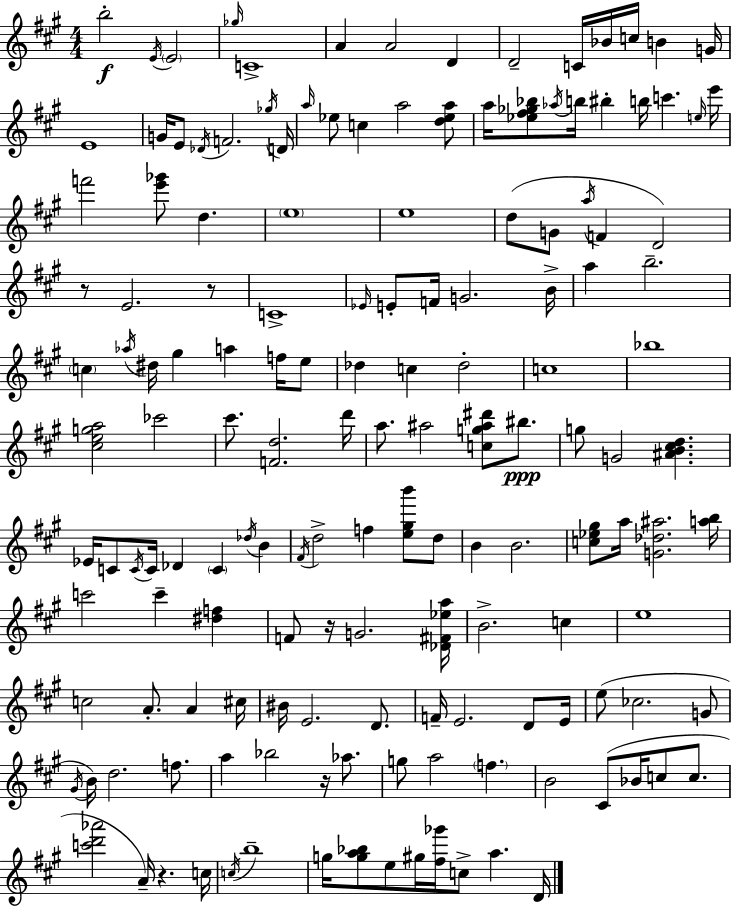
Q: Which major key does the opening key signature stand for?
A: A major